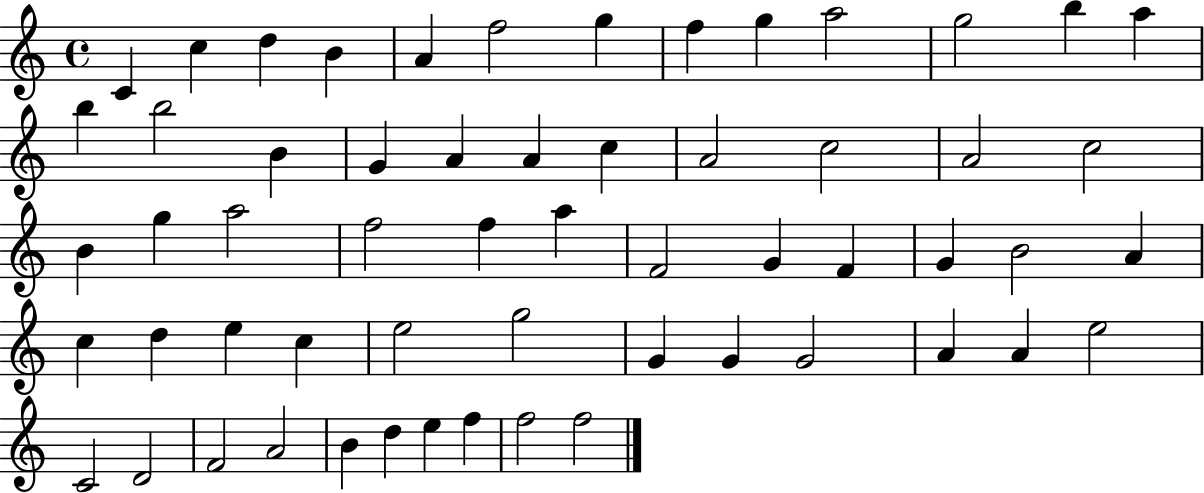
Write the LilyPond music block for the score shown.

{
  \clef treble
  \time 4/4
  \defaultTimeSignature
  \key c \major
  c'4 c''4 d''4 b'4 | a'4 f''2 g''4 | f''4 g''4 a''2 | g''2 b''4 a''4 | \break b''4 b''2 b'4 | g'4 a'4 a'4 c''4 | a'2 c''2 | a'2 c''2 | \break b'4 g''4 a''2 | f''2 f''4 a''4 | f'2 g'4 f'4 | g'4 b'2 a'4 | \break c''4 d''4 e''4 c''4 | e''2 g''2 | g'4 g'4 g'2 | a'4 a'4 e''2 | \break c'2 d'2 | f'2 a'2 | b'4 d''4 e''4 f''4 | f''2 f''2 | \break \bar "|."
}